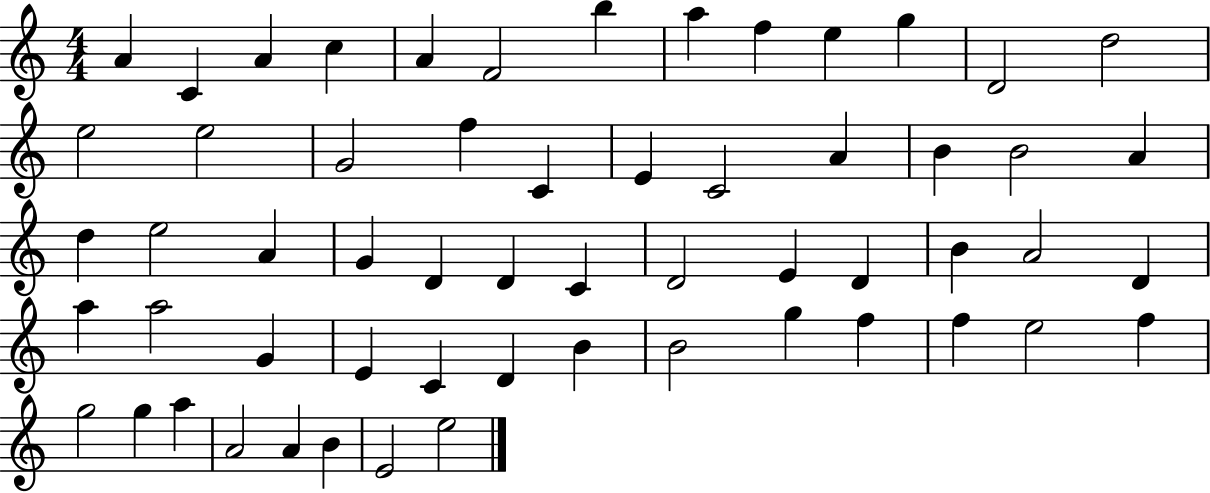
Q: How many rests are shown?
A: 0